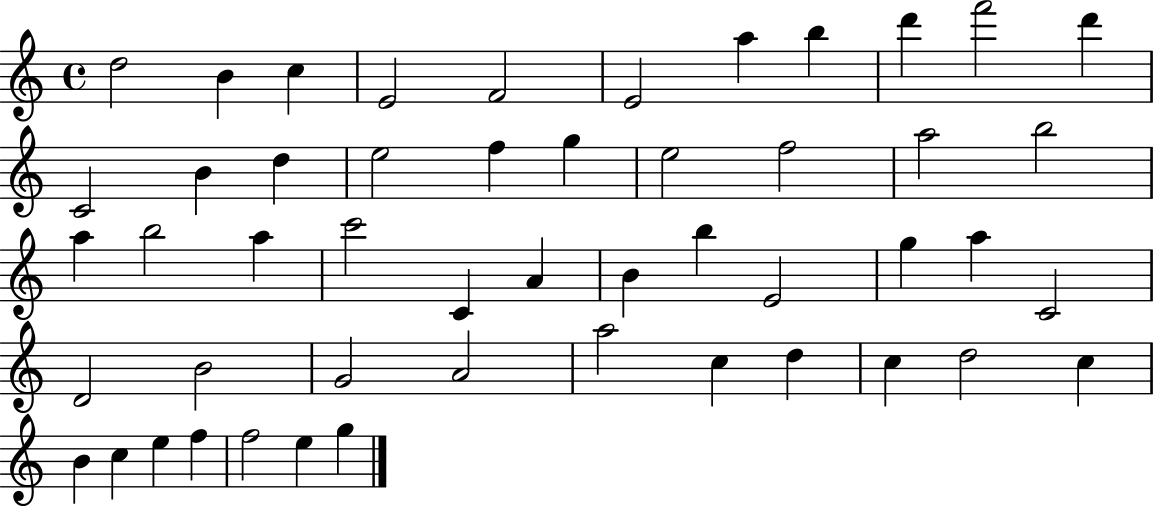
{
  \clef treble
  \time 4/4
  \defaultTimeSignature
  \key c \major
  d''2 b'4 c''4 | e'2 f'2 | e'2 a''4 b''4 | d'''4 f'''2 d'''4 | \break c'2 b'4 d''4 | e''2 f''4 g''4 | e''2 f''2 | a''2 b''2 | \break a''4 b''2 a''4 | c'''2 c'4 a'4 | b'4 b''4 e'2 | g''4 a''4 c'2 | \break d'2 b'2 | g'2 a'2 | a''2 c''4 d''4 | c''4 d''2 c''4 | \break b'4 c''4 e''4 f''4 | f''2 e''4 g''4 | \bar "|."
}